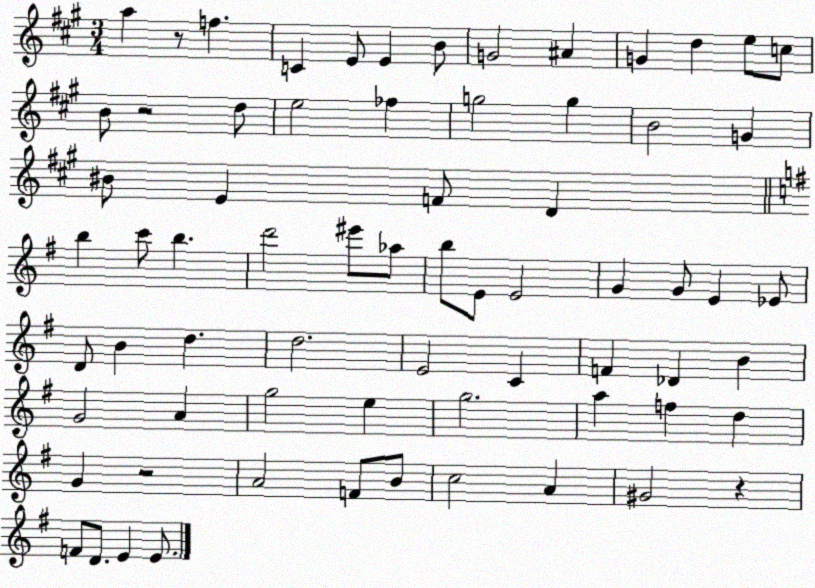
X:1
T:
M:3/4
L:1/8
K:A
a2 z =f3 | =C2 E E2 B | =G4 ^A2 | =G2 d2 e =c |
B z4 d | e4 _f2 | =g4 =g2 | B4 =G2 |
^B E2 =F D2 ||
K:G
b2 c' b3 | d'4 ^e' _a | b E E4 | G2 G E2 _E |
D B2 d3 | d6 | E4 C2 | =F2 _D2 B2 |
G4 A2 | g4 e2 | g6 | a2 =f2 d2 |
G2 z4 | A4 =F B | c4 A2 | ^G4 z2 |
=F D3/2 E2 E3/2 |]